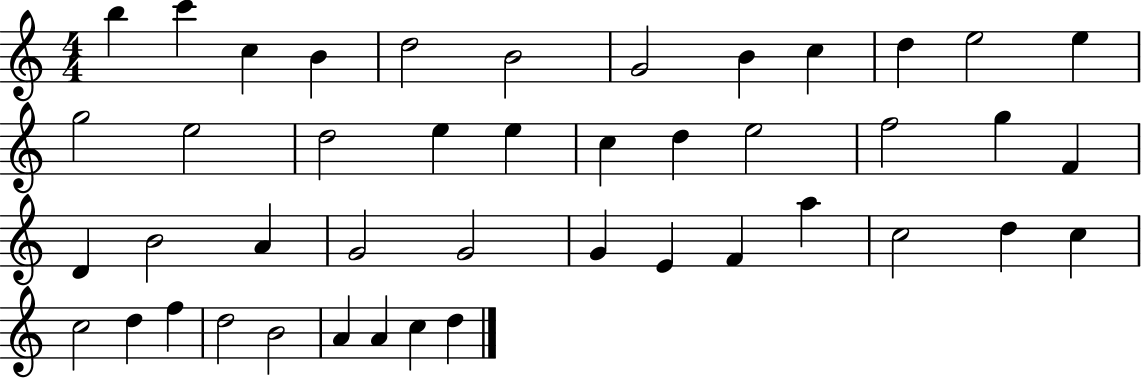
{
  \clef treble
  \numericTimeSignature
  \time 4/4
  \key c \major
  b''4 c'''4 c''4 b'4 | d''2 b'2 | g'2 b'4 c''4 | d''4 e''2 e''4 | \break g''2 e''2 | d''2 e''4 e''4 | c''4 d''4 e''2 | f''2 g''4 f'4 | \break d'4 b'2 a'4 | g'2 g'2 | g'4 e'4 f'4 a''4 | c''2 d''4 c''4 | \break c''2 d''4 f''4 | d''2 b'2 | a'4 a'4 c''4 d''4 | \bar "|."
}